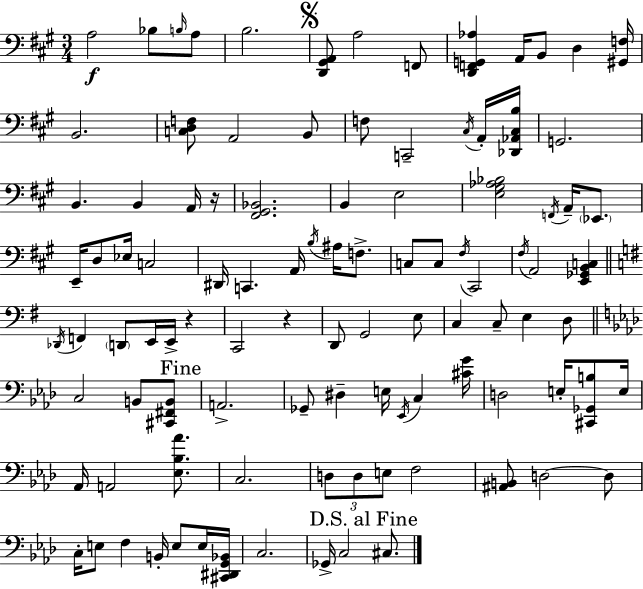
{
  \clef bass
  \numericTimeSignature
  \time 3/4
  \key a \major
  a2\f bes8 \grace { b16 } a8 | b2. | \mark \markup { \musicglyph "scripts.segno" } <d, gis, a,>8 a2 f,8 | <d, f, g, aes>4 a,16 b,8 d4 <gis, f>16 | \break b,2. | <c d f>8 a,2 b,8 | f8 c,2-- \acciaccatura { cis16 } a,16-. <des, aes, cis b>16 | g,2. | \break b,4. b,4 a,16 r16 | <fis, gis, bes,>2. | b,4 e2 | <e gis aes bes>2 \acciaccatura { f,16 } a,16-- \parenthesize ees,8. | \break e,16-- d8 ees16 c2 | dis,16 c,4. a,16 \acciaccatura { b16 } ais16 f8.-> | c8 c8 \acciaccatura { fis16 } cis,2 | \acciaccatura { fis16 } a,2 <e, ges, b, c>4 | \break \bar "||" \break \key e \minor \acciaccatura { des,16 } f,4 \parenthesize d,8 e,16 e,16-> r4 | c,2 r4 | d,8 g,2 e8 | c4 c8-- e4 d8 | \break \bar "||" \break \key f \minor c2 b,8 <cis, fis, b,>8 | \once \override Score.RehearsalMark.break-visibility = #begin-of-line-invisible \once \override Score.RehearsalMark.self-alignment-X = #RIGHT \mark "Fine" a,2.-> | ges,8-- dis4-- e16 \acciaccatura { ees,16 } c4 <cis' g'>16 | d2 e16-. <cis, ges, b>8 e16 | \break aes,16 a,2 <ees bes aes'>8. | c2. | \tuplet 3/2 { d8 d8 e8 } f2 | <ais, b,>8 d2~ d8 | \break c16-. e8 f4 b,16-. e8 e16 <cis, dis, g, bes,>16 | c2. | ges,16-> c2 cis8. | \once \override Score.RehearsalMark.break-visibility = #begin-of-line-invisible \once \override Score.RehearsalMark.self-alignment-X = #RIGHT \mark "D.S. al Fine" \bar "|."
}